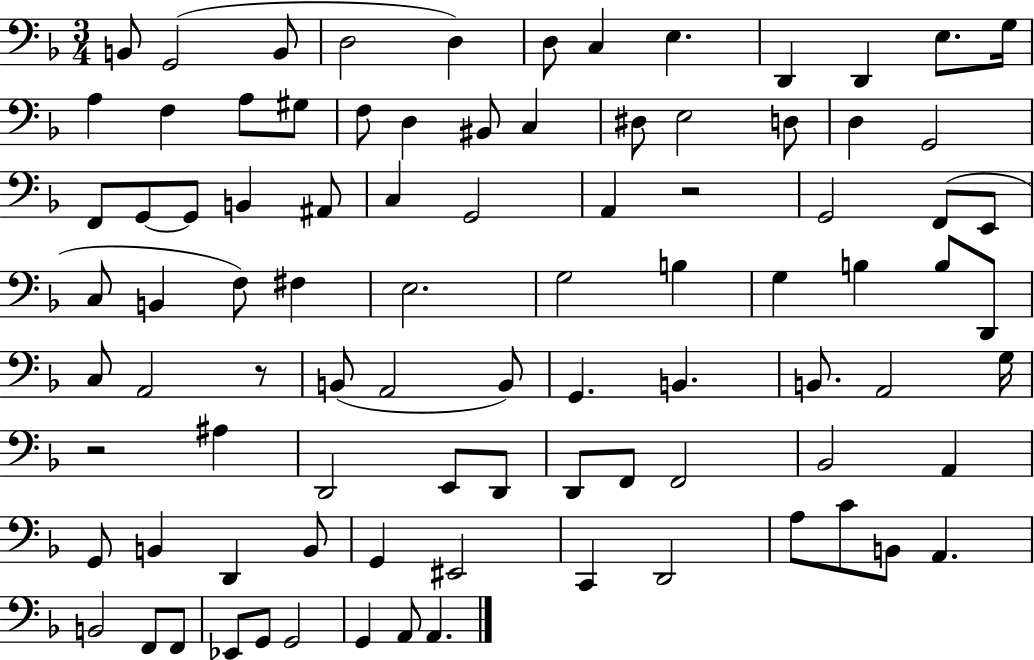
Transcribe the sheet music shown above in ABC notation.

X:1
T:
M:3/4
L:1/8
K:F clef=bass
=B,, (G,,4 =B,, | D,4 D,2) | D, C,2 E,3 | D,,2 D,,2 E,3/2 G,/2 |
A,2 F,2 A, ^G, | F, D,2 ^B,, C,2 | ^D, E,4 =D, | D,2 G,,4 |
F,, G,,- G,, =B,,2 ^A,, | C,2 G,,4 | A,,2 z4 | G,,4 (F,, E,, |
C, =B,,2 F,) ^F,2 | E,6 | G,4 =B,2 | G,2 =B,2 =B, D,, |
C, A,,4 z | (=B,, A,,4 =B,,) | G,,3 =B,,3 | =B,,3/2 A,,4 G,/2 |
z4 ^A,2 | D,,4 E,, D,, | D,, F,, F,,4 | B,,4 A,,2 |
G,, =B,,2 D,,2 =B,, | G,,2 ^E,,4 | C,,2 D,,4 | A, C =B,, A,,3 |
=B,,4 F,, F,, | _E,, G,, G,,4 | G,,2 A,, A,,3 |]